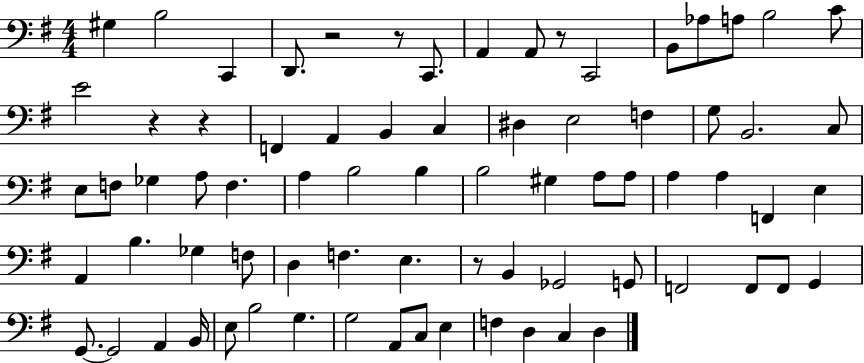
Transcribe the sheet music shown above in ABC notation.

X:1
T:
M:4/4
L:1/8
K:G clef=bass
^G,2 B,4 C,,2 | D,,3/2 z4 z C,,3/2 | A,,2 A,, z C,,4 | B,, _A, =A, B,4 C |
E4 z2 z2 | =F,,2 A,,2 B,,2 C,2 | ^D,2 E,4 =F,2 | G, B,,6 C, |
E, =F, _G,2 A, =F,3 | A,2 B,4 B,2 | B,4 ^G,2 A, A, | A,2 A,2 =F,,2 E,2 |
A,,2 B,3 _G,2 =F, | D,2 =F,3 E,3 | z B,,2 _G,,4 =G,, | =F,,4 =F,, =F,, G,,2 |
G,,3/2- G,,4 A,,2 B,,/2 | E, B,4 G,3 | G,4 A,, C, E,2 | =F,2 D,2 C,2 D,2 |]